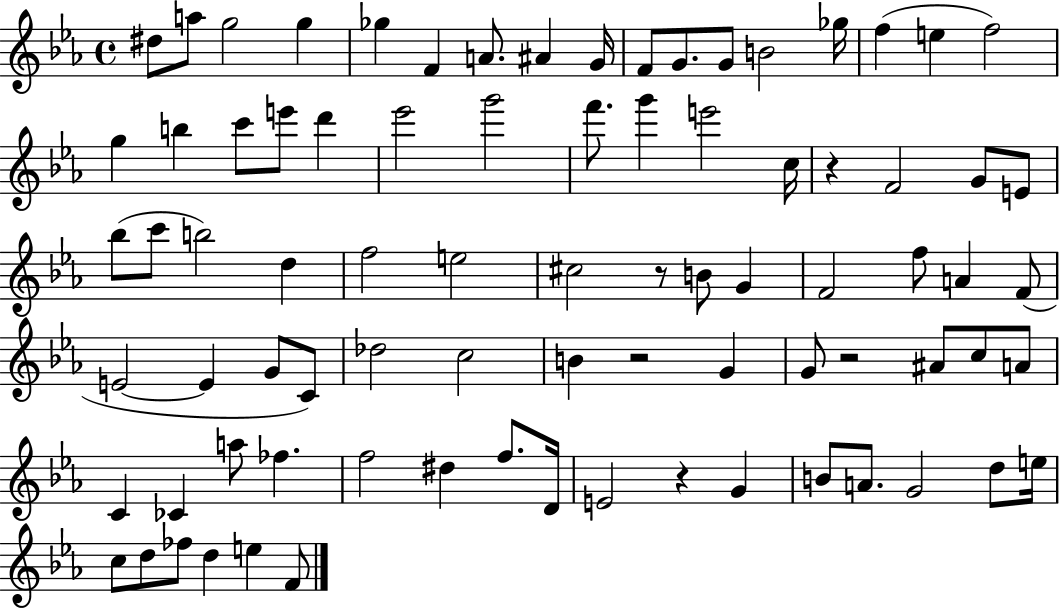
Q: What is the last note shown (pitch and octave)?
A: F4